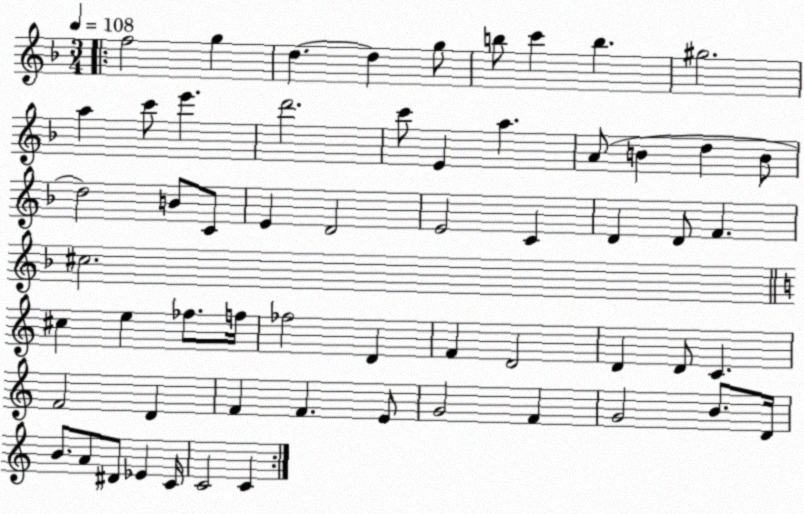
X:1
T:
M:3/4
L:1/8
Q:1/4=108
K:F
|: f4 g2 | d3- d2 g | =b c'2 =b3 | ^g6 |
a2 c' e'3 | d'6 | c' E2 a3 | (A =B2 d2 =B |
d4) =B C | E2 D4 | E4 C2 | D2 D F3 |
^c6 ||
K:C
^c2 e2 _f3/2 =f/2 | _f4 D2 | F2 D4 | D2 D C3 |
F4 D2 | F2 F3 E | G4 F2 | G4 B3/2 D/2 |
B3/2 A ^D _E2 C/2 | C4 C2 :|